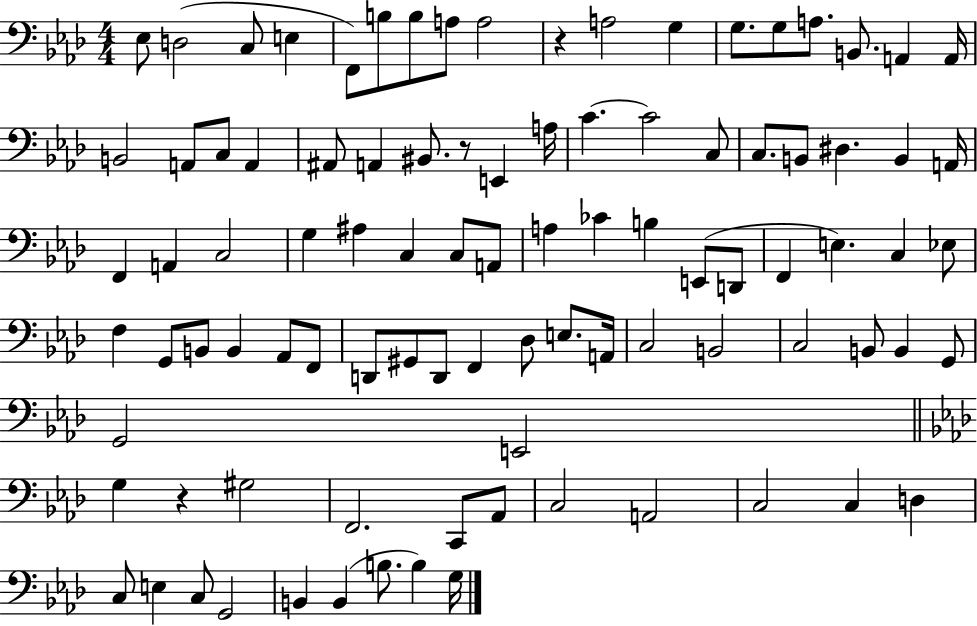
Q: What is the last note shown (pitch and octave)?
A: G3